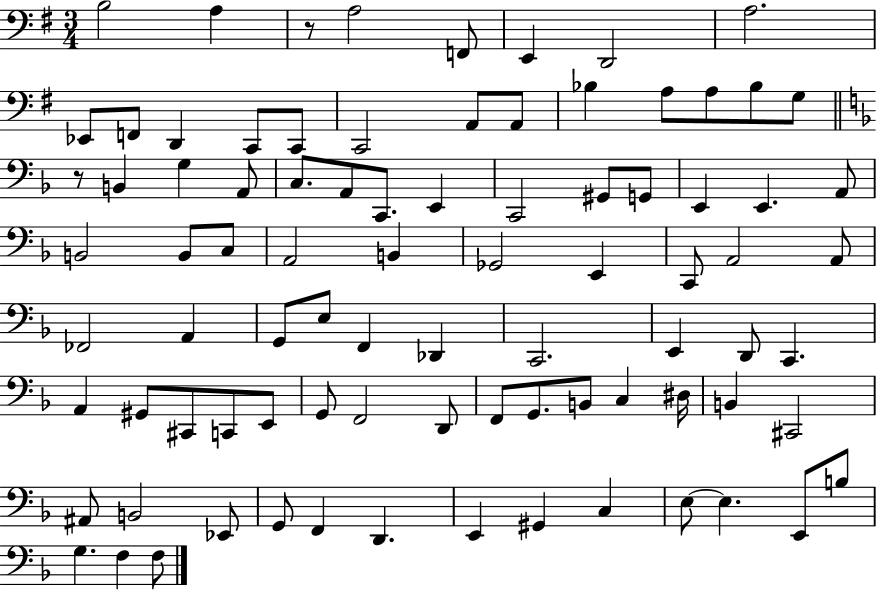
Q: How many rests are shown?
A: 2